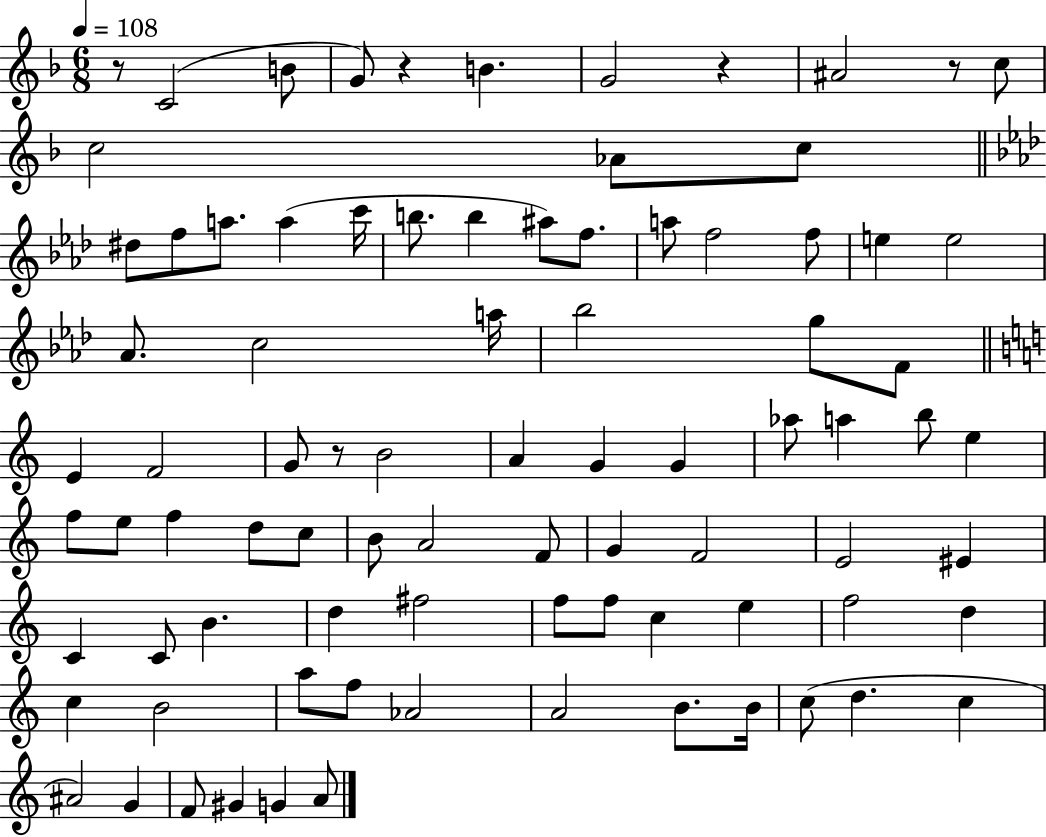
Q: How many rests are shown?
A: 5